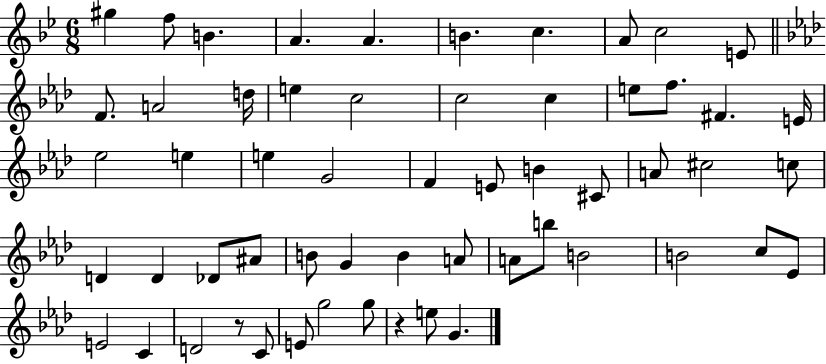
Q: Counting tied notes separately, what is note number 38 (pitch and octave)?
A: G4